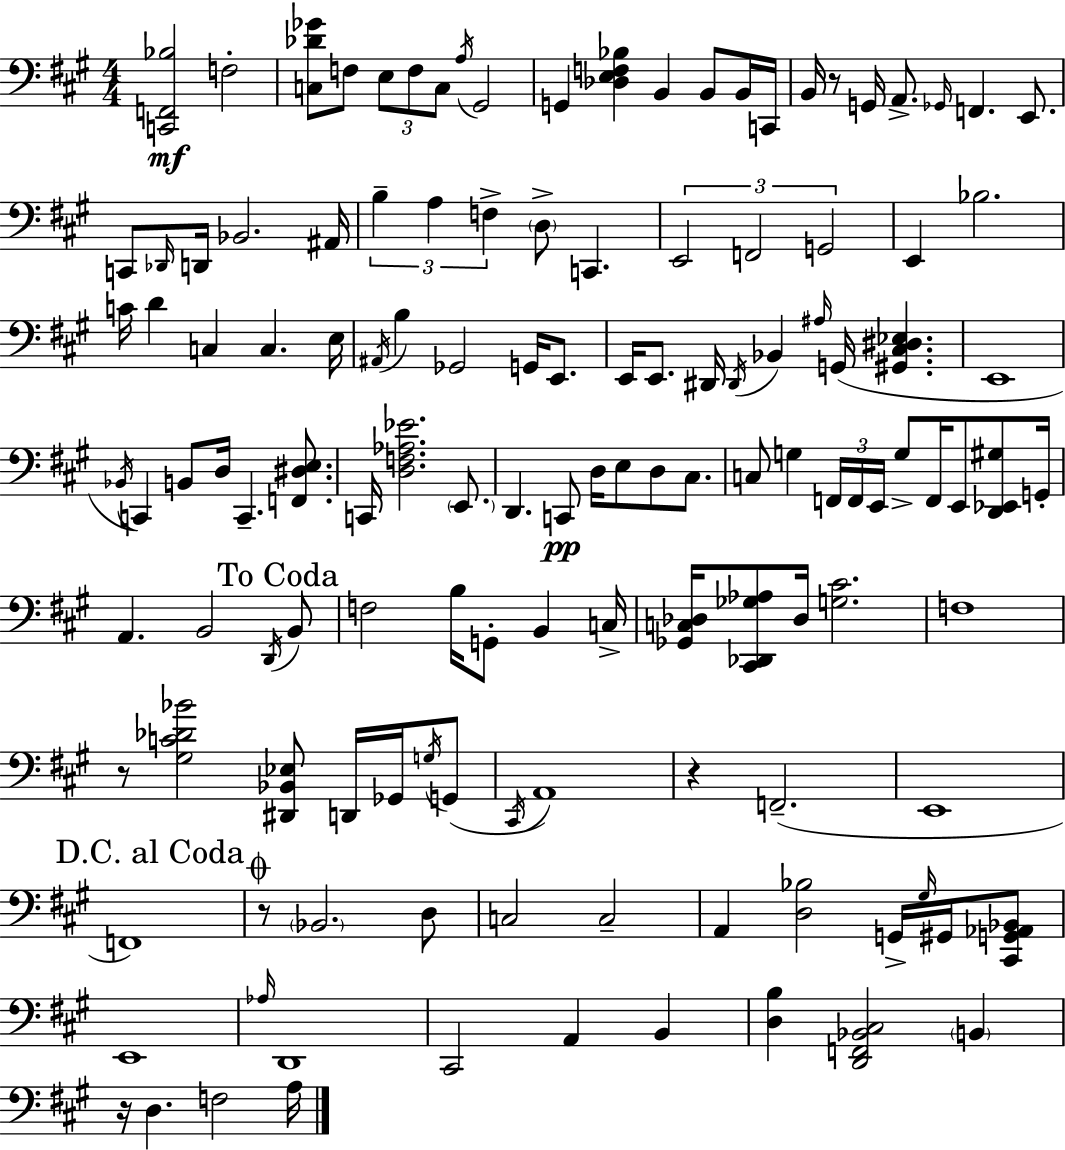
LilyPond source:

{
  \clef bass
  \numericTimeSignature
  \time 4/4
  \key a \major
  <c, f, bes>2\mf f2-. | <c des' ges'>8 f8 \tuplet 3/2 { e8 f8 c8 } \acciaccatura { a16 } gis,2 | g,4 <des e f bes>4 b,4 b,8 b,16 c,16 | b,16 r8 g,16 a,8.-> \grace { ges,16 } f,4. e,8. | \break c,8 \grace { des,16 } d,16 bes,2. ais,16 | \tuplet 3/2 { b4-- a4 f4-> } \parenthesize d8-> c,4. | \tuplet 3/2 { e,2 f,2 g,2 } | e,4 bes2. | \break c'16 d'4 c4 c4. e16 | \acciaccatura { ais,16 } b4 ges,2 g,16 e,8. | e,16 e,8. dis,16 \acciaccatura { dis,16 } bes,4 \grace { ais16 }( g,16 <gis, cis dis ees>4. | e,1 | \break \acciaccatura { bes,16 }) c,4 b,8 d16 c,4.-- <f, dis e>8. | c,16 <d f aes ees'>2. \parenthesize e,8. | d,4. c,8\pp d16 e8 d8 cis8. | c8 g4 \tuplet 3/2 { f,16 f,16 e,16 } g8-> f,16 e,8 <d, ees, gis>8 g,16-. | \break a,4. b,2 \acciaccatura { d,16 } b,8 | \once \override Score.RehearsalMark.break-visibility = #begin-of-line-invisible \once \override Score.RehearsalMark.self-alignment-X = #RIGHT \mark "To Coda" f2 b16 g,8-. b,4 c16-> | <ges, c des>16 <cis, des, ges aes>8 des16 <g cis'>2. | f1 | \break r8 <gis c' des' bes'>2 <dis, bes, ees>8 d,16 ges,16 \acciaccatura { g16 }( g,8 | \acciaccatura { cis,16 }) a,1 | r4 f,2.--( | e,1 | \break f,1) | \once \override Score.RehearsalMark.break-visibility = #begin-of-line-invisible \once \override Score.RehearsalMark.self-alignment-X = #RIGHT \mark "D.C. al Coda" <>^\markup { \musicglyph "scripts.coda" } r8 \parenthesize bes,2. d8 | c2 c2-- | a,4 <d bes>2 g,16-> \grace { gis16 } gis,16 <cis, g, aes, bes,>8 | \break e,1 | \grace { aes16 } d,1 | cis,2 a,4 b,4 | <d b>4 <d, f, bes, cis>2 \parenthesize b,4 | \break r16 d4. f2 a16 | \bar "|."
}